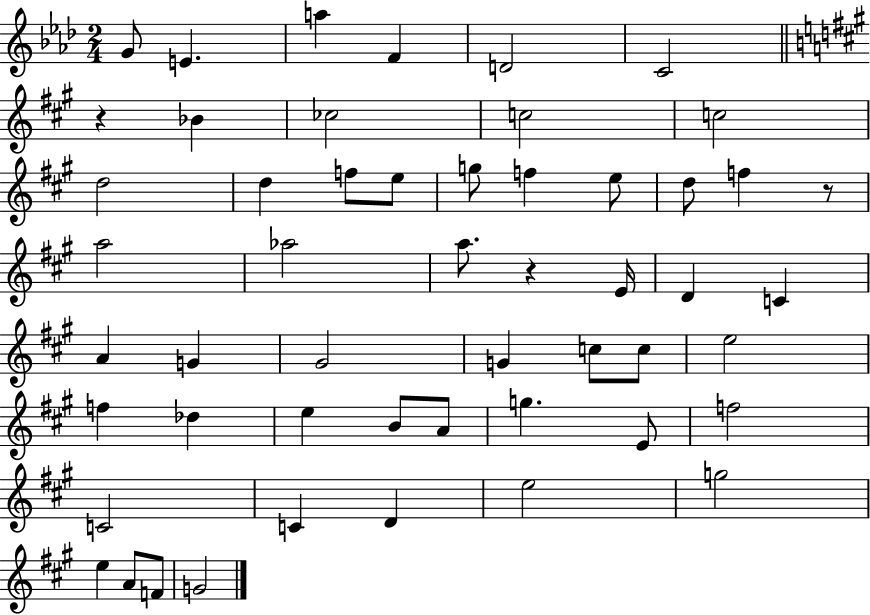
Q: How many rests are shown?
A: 3